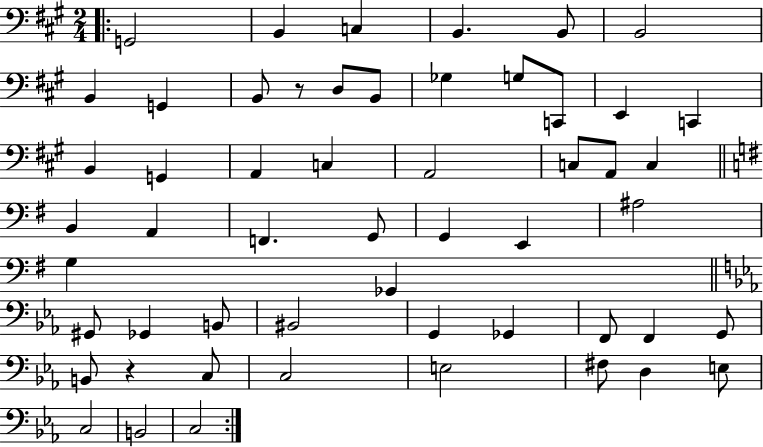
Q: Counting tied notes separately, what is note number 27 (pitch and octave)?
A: F2